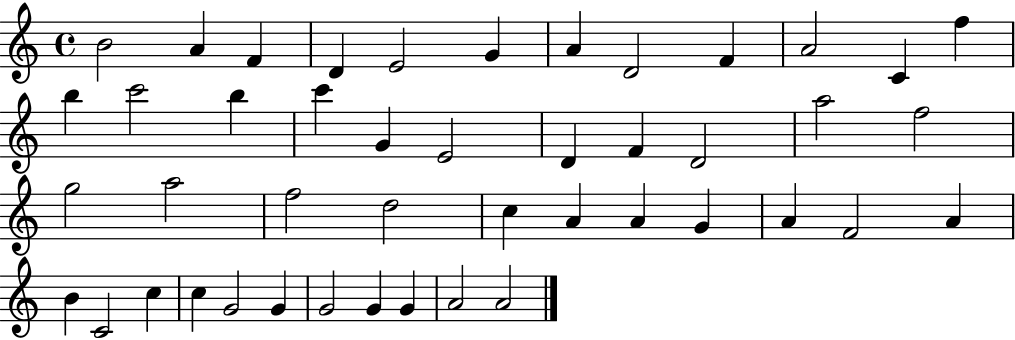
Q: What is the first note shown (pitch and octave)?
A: B4